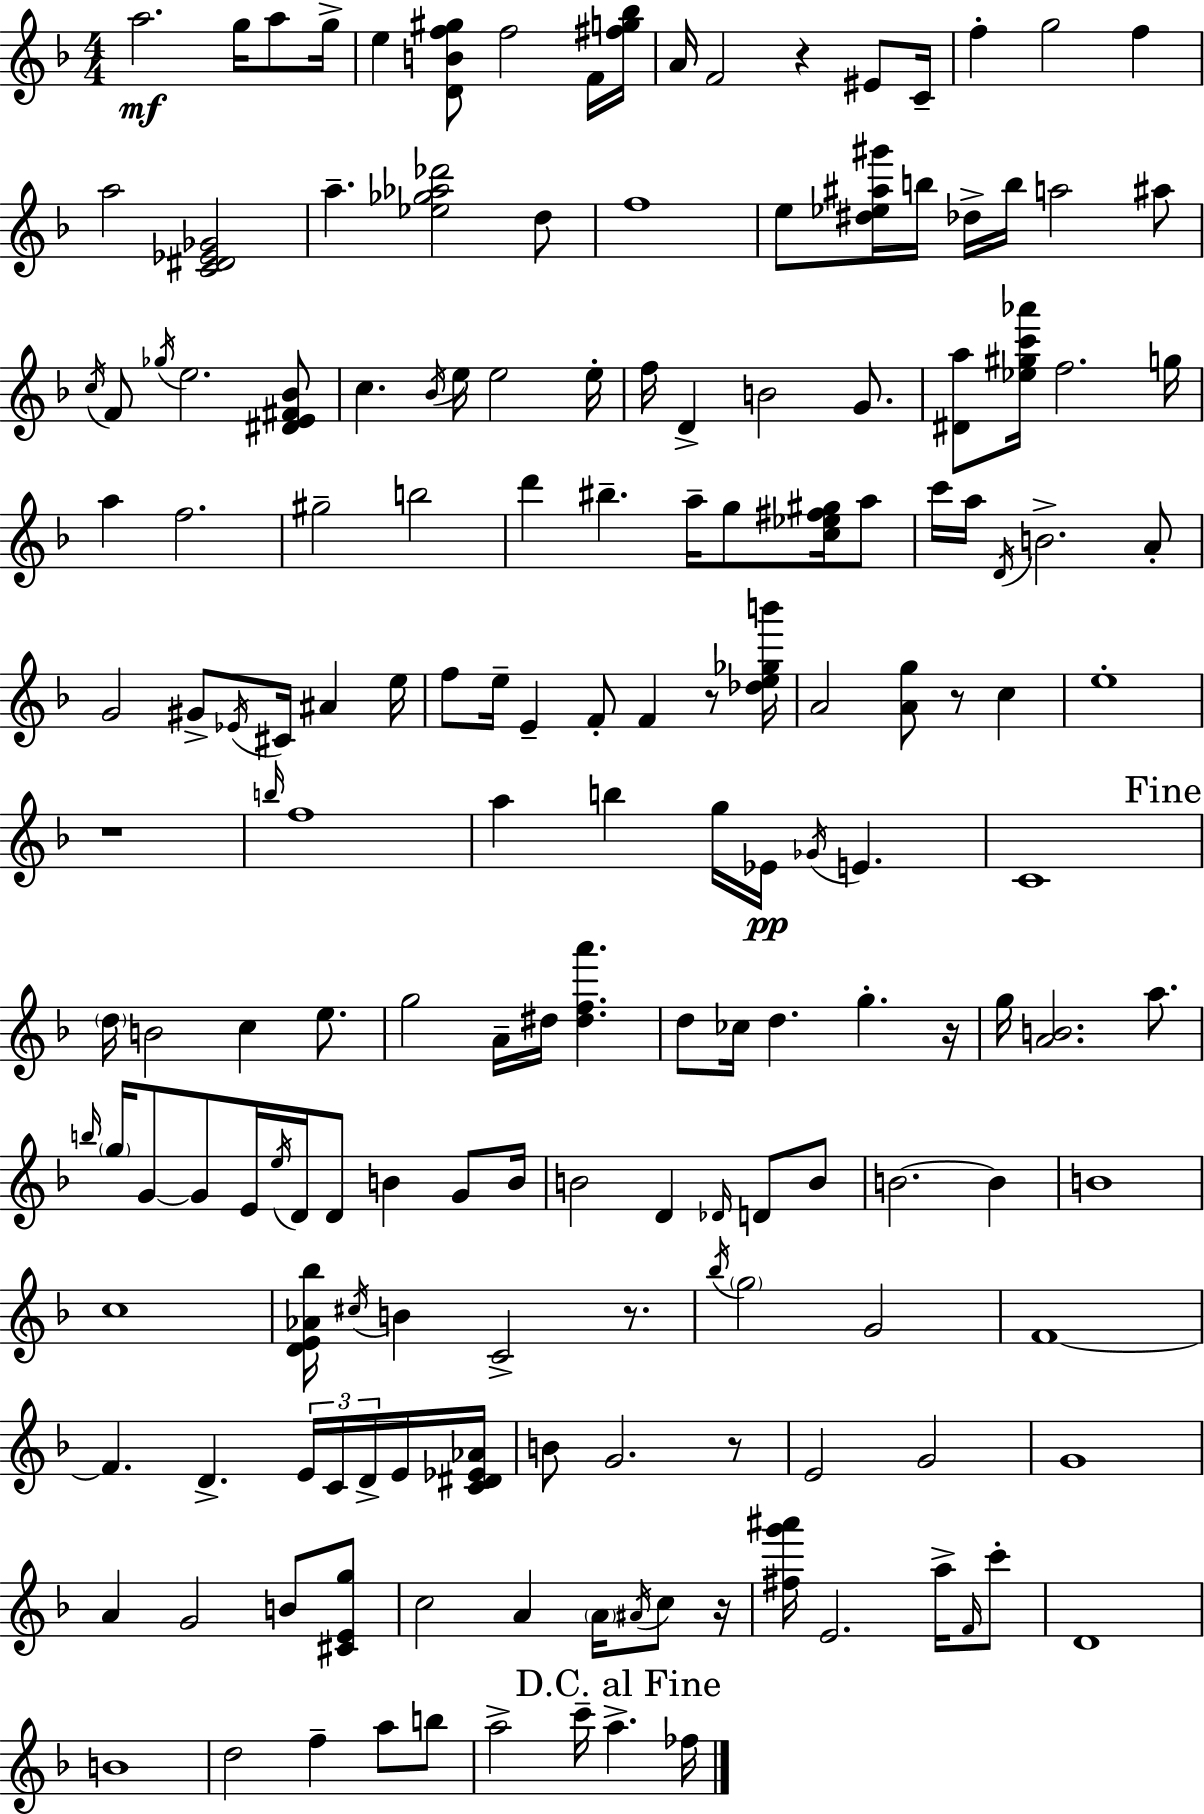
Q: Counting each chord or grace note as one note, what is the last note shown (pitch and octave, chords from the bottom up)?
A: Fb5